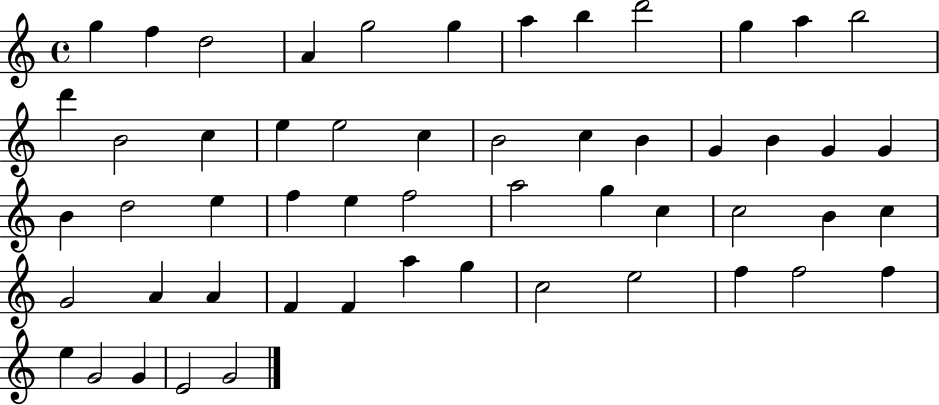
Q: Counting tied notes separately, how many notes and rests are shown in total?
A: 54